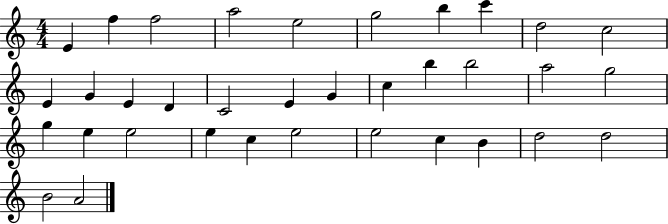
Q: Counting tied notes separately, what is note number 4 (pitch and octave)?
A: A5